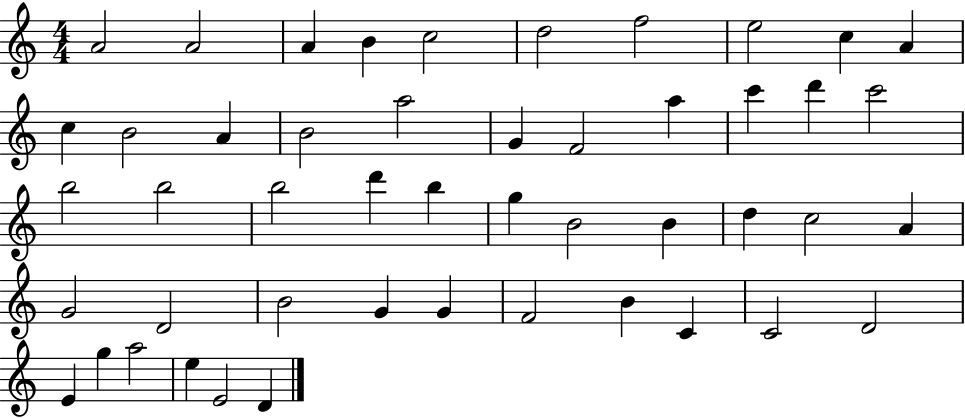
X:1
T:
M:4/4
L:1/8
K:C
A4 A4 | A2 B2 c4 | d4 f4 | e4 c2 A2 |
c2 B4 A2 | B4 a4 | G2 F4 a2 | c'2 d'2 c'4 |
b4 b4 | b4 d'2 b2 | g2 B4 B2 | d2 c4 A2 |
G4 D4 | B4 G2 G2 | F4 B2 C2 | C4 D4 |
E2 g2 a4 | e2 E4 D2 |]